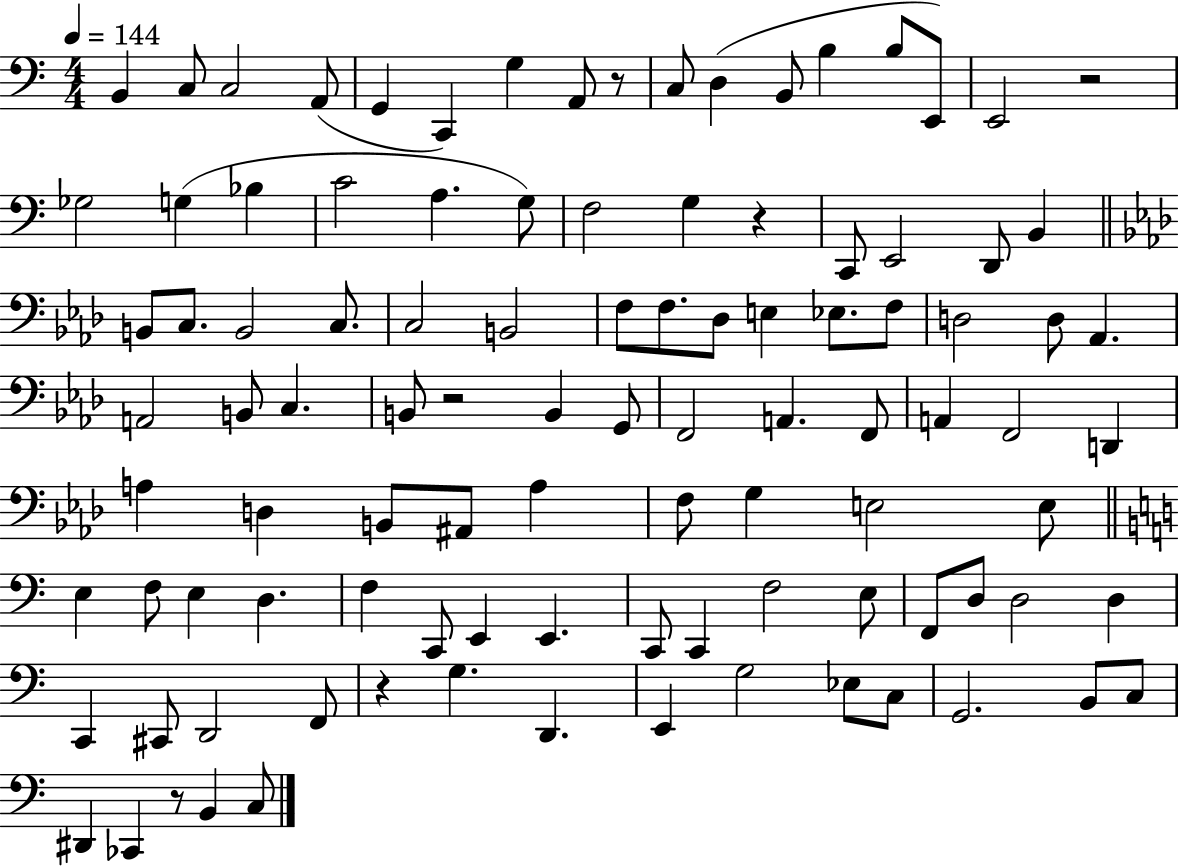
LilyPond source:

{
  \clef bass
  \numericTimeSignature
  \time 4/4
  \key c \major
  \tempo 4 = 144
  b,4 c8 c2 a,8( | g,4 c,4) g4 a,8 r8 | c8 d4( b,8 b4 b8 e,8) | e,2 r2 | \break ges2 g4( bes4 | c'2 a4. g8) | f2 g4 r4 | c,8 e,2 d,8 b,4 | \break \bar "||" \break \key aes \major b,8 c8. b,2 c8. | c2 b,2 | f8 f8. des8 e4 ees8. f8 | d2 d8 aes,4. | \break a,2 b,8 c4. | b,8 r2 b,4 g,8 | f,2 a,4. f,8 | a,4 f,2 d,4 | \break a4 d4 b,8 ais,8 a4 | f8 g4 e2 e8 | \bar "||" \break \key c \major e4 f8 e4 d4. | f4 c,8 e,4 e,4. | c,8 c,4 f2 e8 | f,8 d8 d2 d4 | \break c,4 cis,8 d,2 f,8 | r4 g4. d,4. | e,4 g2 ees8 c8 | g,2. b,8 c8 | \break dis,4 ces,4 r8 b,4 c8 | \bar "|."
}